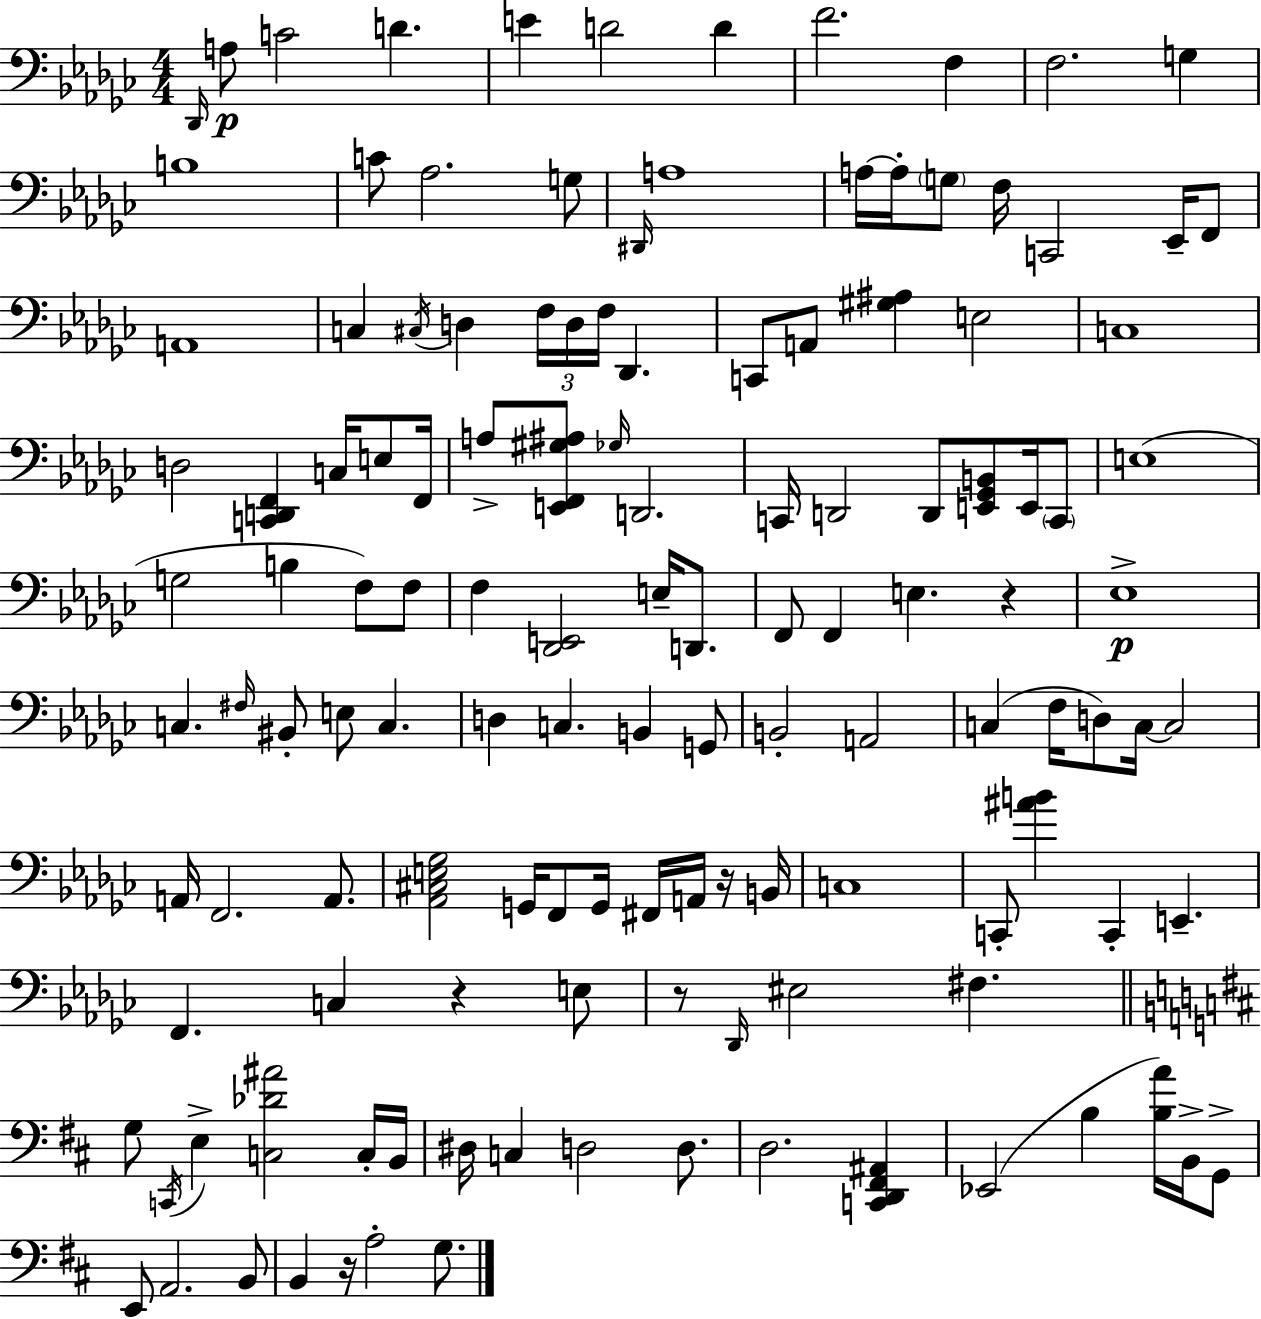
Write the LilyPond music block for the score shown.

{
  \clef bass
  \numericTimeSignature
  \time 4/4
  \key ees \minor
  \grace { des,16 }\p a8 c'2 d'4. | e'4 d'2 d'4 | f'2. f4 | f2. g4 | \break b1 | c'8 aes2. g8 | \grace { dis,16 } a1 | a16~ a16-. \parenthesize g8 f16 c,2 ees,16-- f,8 | \break a,1 | c4 \acciaccatura { cis16 } d4 \tuplet 3/2 { f16 d16 f16 } des,4. | c,8 a,8 <gis ais>4 e2 | c1 | \break d2 <c, d, f,>4 c16 e8 f,16 | a8-> <e, f, gis ais>8 \grace { ges16 } d,2. | c,16 d,2 d,8 <e, ges, b,>8 e,16 \parenthesize c,8 | e1( | \break g2 b4 f8) f8 | f4 <des, e,>2 e16-- d,8. | f,8 f,4 e4. r4 | ees1->\p | \break c4. \grace { fis16 } bis,8-. e8 c4. | d4 c4. b,4 g,8 | b,2-. a,2 | c4( f16 d8) c16~ c2 | \break a,16 f,2. a,8. | <aes, cis e ges>2 g,16 f,8 g,16 fis,16 a,16 r16 b,16 | c1 | c,8-. <ais' b'>4 c,4-. e,4.-- | \break f,4. c4 r4 e8 | r8 \grace { des,16 } eis2 fis4. | \bar "||" \break \key d \major g8 \acciaccatura { c,16 } e4-> <c des' ais'>2 c16-. b,16 | dis16 c4 d2 d8. | d2. <c, d, fis, ais,>4 | ees,2( b4 <b a'>16) b,16-> g,8-> | \break e,8 a,2. b,8 | b,4 r16 a2-. g8. | \bar "|."
}